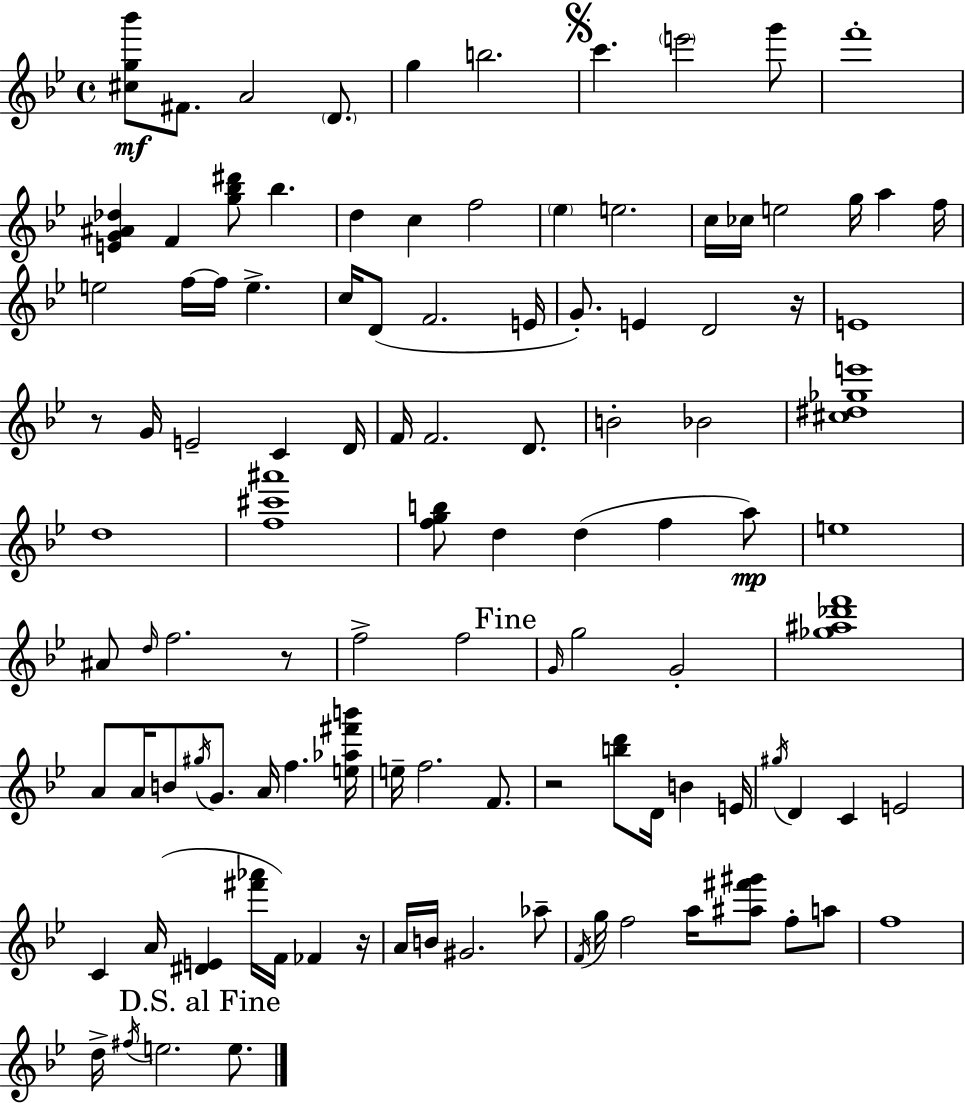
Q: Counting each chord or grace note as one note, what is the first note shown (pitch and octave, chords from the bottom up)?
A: [C#5,G5,Bb6]